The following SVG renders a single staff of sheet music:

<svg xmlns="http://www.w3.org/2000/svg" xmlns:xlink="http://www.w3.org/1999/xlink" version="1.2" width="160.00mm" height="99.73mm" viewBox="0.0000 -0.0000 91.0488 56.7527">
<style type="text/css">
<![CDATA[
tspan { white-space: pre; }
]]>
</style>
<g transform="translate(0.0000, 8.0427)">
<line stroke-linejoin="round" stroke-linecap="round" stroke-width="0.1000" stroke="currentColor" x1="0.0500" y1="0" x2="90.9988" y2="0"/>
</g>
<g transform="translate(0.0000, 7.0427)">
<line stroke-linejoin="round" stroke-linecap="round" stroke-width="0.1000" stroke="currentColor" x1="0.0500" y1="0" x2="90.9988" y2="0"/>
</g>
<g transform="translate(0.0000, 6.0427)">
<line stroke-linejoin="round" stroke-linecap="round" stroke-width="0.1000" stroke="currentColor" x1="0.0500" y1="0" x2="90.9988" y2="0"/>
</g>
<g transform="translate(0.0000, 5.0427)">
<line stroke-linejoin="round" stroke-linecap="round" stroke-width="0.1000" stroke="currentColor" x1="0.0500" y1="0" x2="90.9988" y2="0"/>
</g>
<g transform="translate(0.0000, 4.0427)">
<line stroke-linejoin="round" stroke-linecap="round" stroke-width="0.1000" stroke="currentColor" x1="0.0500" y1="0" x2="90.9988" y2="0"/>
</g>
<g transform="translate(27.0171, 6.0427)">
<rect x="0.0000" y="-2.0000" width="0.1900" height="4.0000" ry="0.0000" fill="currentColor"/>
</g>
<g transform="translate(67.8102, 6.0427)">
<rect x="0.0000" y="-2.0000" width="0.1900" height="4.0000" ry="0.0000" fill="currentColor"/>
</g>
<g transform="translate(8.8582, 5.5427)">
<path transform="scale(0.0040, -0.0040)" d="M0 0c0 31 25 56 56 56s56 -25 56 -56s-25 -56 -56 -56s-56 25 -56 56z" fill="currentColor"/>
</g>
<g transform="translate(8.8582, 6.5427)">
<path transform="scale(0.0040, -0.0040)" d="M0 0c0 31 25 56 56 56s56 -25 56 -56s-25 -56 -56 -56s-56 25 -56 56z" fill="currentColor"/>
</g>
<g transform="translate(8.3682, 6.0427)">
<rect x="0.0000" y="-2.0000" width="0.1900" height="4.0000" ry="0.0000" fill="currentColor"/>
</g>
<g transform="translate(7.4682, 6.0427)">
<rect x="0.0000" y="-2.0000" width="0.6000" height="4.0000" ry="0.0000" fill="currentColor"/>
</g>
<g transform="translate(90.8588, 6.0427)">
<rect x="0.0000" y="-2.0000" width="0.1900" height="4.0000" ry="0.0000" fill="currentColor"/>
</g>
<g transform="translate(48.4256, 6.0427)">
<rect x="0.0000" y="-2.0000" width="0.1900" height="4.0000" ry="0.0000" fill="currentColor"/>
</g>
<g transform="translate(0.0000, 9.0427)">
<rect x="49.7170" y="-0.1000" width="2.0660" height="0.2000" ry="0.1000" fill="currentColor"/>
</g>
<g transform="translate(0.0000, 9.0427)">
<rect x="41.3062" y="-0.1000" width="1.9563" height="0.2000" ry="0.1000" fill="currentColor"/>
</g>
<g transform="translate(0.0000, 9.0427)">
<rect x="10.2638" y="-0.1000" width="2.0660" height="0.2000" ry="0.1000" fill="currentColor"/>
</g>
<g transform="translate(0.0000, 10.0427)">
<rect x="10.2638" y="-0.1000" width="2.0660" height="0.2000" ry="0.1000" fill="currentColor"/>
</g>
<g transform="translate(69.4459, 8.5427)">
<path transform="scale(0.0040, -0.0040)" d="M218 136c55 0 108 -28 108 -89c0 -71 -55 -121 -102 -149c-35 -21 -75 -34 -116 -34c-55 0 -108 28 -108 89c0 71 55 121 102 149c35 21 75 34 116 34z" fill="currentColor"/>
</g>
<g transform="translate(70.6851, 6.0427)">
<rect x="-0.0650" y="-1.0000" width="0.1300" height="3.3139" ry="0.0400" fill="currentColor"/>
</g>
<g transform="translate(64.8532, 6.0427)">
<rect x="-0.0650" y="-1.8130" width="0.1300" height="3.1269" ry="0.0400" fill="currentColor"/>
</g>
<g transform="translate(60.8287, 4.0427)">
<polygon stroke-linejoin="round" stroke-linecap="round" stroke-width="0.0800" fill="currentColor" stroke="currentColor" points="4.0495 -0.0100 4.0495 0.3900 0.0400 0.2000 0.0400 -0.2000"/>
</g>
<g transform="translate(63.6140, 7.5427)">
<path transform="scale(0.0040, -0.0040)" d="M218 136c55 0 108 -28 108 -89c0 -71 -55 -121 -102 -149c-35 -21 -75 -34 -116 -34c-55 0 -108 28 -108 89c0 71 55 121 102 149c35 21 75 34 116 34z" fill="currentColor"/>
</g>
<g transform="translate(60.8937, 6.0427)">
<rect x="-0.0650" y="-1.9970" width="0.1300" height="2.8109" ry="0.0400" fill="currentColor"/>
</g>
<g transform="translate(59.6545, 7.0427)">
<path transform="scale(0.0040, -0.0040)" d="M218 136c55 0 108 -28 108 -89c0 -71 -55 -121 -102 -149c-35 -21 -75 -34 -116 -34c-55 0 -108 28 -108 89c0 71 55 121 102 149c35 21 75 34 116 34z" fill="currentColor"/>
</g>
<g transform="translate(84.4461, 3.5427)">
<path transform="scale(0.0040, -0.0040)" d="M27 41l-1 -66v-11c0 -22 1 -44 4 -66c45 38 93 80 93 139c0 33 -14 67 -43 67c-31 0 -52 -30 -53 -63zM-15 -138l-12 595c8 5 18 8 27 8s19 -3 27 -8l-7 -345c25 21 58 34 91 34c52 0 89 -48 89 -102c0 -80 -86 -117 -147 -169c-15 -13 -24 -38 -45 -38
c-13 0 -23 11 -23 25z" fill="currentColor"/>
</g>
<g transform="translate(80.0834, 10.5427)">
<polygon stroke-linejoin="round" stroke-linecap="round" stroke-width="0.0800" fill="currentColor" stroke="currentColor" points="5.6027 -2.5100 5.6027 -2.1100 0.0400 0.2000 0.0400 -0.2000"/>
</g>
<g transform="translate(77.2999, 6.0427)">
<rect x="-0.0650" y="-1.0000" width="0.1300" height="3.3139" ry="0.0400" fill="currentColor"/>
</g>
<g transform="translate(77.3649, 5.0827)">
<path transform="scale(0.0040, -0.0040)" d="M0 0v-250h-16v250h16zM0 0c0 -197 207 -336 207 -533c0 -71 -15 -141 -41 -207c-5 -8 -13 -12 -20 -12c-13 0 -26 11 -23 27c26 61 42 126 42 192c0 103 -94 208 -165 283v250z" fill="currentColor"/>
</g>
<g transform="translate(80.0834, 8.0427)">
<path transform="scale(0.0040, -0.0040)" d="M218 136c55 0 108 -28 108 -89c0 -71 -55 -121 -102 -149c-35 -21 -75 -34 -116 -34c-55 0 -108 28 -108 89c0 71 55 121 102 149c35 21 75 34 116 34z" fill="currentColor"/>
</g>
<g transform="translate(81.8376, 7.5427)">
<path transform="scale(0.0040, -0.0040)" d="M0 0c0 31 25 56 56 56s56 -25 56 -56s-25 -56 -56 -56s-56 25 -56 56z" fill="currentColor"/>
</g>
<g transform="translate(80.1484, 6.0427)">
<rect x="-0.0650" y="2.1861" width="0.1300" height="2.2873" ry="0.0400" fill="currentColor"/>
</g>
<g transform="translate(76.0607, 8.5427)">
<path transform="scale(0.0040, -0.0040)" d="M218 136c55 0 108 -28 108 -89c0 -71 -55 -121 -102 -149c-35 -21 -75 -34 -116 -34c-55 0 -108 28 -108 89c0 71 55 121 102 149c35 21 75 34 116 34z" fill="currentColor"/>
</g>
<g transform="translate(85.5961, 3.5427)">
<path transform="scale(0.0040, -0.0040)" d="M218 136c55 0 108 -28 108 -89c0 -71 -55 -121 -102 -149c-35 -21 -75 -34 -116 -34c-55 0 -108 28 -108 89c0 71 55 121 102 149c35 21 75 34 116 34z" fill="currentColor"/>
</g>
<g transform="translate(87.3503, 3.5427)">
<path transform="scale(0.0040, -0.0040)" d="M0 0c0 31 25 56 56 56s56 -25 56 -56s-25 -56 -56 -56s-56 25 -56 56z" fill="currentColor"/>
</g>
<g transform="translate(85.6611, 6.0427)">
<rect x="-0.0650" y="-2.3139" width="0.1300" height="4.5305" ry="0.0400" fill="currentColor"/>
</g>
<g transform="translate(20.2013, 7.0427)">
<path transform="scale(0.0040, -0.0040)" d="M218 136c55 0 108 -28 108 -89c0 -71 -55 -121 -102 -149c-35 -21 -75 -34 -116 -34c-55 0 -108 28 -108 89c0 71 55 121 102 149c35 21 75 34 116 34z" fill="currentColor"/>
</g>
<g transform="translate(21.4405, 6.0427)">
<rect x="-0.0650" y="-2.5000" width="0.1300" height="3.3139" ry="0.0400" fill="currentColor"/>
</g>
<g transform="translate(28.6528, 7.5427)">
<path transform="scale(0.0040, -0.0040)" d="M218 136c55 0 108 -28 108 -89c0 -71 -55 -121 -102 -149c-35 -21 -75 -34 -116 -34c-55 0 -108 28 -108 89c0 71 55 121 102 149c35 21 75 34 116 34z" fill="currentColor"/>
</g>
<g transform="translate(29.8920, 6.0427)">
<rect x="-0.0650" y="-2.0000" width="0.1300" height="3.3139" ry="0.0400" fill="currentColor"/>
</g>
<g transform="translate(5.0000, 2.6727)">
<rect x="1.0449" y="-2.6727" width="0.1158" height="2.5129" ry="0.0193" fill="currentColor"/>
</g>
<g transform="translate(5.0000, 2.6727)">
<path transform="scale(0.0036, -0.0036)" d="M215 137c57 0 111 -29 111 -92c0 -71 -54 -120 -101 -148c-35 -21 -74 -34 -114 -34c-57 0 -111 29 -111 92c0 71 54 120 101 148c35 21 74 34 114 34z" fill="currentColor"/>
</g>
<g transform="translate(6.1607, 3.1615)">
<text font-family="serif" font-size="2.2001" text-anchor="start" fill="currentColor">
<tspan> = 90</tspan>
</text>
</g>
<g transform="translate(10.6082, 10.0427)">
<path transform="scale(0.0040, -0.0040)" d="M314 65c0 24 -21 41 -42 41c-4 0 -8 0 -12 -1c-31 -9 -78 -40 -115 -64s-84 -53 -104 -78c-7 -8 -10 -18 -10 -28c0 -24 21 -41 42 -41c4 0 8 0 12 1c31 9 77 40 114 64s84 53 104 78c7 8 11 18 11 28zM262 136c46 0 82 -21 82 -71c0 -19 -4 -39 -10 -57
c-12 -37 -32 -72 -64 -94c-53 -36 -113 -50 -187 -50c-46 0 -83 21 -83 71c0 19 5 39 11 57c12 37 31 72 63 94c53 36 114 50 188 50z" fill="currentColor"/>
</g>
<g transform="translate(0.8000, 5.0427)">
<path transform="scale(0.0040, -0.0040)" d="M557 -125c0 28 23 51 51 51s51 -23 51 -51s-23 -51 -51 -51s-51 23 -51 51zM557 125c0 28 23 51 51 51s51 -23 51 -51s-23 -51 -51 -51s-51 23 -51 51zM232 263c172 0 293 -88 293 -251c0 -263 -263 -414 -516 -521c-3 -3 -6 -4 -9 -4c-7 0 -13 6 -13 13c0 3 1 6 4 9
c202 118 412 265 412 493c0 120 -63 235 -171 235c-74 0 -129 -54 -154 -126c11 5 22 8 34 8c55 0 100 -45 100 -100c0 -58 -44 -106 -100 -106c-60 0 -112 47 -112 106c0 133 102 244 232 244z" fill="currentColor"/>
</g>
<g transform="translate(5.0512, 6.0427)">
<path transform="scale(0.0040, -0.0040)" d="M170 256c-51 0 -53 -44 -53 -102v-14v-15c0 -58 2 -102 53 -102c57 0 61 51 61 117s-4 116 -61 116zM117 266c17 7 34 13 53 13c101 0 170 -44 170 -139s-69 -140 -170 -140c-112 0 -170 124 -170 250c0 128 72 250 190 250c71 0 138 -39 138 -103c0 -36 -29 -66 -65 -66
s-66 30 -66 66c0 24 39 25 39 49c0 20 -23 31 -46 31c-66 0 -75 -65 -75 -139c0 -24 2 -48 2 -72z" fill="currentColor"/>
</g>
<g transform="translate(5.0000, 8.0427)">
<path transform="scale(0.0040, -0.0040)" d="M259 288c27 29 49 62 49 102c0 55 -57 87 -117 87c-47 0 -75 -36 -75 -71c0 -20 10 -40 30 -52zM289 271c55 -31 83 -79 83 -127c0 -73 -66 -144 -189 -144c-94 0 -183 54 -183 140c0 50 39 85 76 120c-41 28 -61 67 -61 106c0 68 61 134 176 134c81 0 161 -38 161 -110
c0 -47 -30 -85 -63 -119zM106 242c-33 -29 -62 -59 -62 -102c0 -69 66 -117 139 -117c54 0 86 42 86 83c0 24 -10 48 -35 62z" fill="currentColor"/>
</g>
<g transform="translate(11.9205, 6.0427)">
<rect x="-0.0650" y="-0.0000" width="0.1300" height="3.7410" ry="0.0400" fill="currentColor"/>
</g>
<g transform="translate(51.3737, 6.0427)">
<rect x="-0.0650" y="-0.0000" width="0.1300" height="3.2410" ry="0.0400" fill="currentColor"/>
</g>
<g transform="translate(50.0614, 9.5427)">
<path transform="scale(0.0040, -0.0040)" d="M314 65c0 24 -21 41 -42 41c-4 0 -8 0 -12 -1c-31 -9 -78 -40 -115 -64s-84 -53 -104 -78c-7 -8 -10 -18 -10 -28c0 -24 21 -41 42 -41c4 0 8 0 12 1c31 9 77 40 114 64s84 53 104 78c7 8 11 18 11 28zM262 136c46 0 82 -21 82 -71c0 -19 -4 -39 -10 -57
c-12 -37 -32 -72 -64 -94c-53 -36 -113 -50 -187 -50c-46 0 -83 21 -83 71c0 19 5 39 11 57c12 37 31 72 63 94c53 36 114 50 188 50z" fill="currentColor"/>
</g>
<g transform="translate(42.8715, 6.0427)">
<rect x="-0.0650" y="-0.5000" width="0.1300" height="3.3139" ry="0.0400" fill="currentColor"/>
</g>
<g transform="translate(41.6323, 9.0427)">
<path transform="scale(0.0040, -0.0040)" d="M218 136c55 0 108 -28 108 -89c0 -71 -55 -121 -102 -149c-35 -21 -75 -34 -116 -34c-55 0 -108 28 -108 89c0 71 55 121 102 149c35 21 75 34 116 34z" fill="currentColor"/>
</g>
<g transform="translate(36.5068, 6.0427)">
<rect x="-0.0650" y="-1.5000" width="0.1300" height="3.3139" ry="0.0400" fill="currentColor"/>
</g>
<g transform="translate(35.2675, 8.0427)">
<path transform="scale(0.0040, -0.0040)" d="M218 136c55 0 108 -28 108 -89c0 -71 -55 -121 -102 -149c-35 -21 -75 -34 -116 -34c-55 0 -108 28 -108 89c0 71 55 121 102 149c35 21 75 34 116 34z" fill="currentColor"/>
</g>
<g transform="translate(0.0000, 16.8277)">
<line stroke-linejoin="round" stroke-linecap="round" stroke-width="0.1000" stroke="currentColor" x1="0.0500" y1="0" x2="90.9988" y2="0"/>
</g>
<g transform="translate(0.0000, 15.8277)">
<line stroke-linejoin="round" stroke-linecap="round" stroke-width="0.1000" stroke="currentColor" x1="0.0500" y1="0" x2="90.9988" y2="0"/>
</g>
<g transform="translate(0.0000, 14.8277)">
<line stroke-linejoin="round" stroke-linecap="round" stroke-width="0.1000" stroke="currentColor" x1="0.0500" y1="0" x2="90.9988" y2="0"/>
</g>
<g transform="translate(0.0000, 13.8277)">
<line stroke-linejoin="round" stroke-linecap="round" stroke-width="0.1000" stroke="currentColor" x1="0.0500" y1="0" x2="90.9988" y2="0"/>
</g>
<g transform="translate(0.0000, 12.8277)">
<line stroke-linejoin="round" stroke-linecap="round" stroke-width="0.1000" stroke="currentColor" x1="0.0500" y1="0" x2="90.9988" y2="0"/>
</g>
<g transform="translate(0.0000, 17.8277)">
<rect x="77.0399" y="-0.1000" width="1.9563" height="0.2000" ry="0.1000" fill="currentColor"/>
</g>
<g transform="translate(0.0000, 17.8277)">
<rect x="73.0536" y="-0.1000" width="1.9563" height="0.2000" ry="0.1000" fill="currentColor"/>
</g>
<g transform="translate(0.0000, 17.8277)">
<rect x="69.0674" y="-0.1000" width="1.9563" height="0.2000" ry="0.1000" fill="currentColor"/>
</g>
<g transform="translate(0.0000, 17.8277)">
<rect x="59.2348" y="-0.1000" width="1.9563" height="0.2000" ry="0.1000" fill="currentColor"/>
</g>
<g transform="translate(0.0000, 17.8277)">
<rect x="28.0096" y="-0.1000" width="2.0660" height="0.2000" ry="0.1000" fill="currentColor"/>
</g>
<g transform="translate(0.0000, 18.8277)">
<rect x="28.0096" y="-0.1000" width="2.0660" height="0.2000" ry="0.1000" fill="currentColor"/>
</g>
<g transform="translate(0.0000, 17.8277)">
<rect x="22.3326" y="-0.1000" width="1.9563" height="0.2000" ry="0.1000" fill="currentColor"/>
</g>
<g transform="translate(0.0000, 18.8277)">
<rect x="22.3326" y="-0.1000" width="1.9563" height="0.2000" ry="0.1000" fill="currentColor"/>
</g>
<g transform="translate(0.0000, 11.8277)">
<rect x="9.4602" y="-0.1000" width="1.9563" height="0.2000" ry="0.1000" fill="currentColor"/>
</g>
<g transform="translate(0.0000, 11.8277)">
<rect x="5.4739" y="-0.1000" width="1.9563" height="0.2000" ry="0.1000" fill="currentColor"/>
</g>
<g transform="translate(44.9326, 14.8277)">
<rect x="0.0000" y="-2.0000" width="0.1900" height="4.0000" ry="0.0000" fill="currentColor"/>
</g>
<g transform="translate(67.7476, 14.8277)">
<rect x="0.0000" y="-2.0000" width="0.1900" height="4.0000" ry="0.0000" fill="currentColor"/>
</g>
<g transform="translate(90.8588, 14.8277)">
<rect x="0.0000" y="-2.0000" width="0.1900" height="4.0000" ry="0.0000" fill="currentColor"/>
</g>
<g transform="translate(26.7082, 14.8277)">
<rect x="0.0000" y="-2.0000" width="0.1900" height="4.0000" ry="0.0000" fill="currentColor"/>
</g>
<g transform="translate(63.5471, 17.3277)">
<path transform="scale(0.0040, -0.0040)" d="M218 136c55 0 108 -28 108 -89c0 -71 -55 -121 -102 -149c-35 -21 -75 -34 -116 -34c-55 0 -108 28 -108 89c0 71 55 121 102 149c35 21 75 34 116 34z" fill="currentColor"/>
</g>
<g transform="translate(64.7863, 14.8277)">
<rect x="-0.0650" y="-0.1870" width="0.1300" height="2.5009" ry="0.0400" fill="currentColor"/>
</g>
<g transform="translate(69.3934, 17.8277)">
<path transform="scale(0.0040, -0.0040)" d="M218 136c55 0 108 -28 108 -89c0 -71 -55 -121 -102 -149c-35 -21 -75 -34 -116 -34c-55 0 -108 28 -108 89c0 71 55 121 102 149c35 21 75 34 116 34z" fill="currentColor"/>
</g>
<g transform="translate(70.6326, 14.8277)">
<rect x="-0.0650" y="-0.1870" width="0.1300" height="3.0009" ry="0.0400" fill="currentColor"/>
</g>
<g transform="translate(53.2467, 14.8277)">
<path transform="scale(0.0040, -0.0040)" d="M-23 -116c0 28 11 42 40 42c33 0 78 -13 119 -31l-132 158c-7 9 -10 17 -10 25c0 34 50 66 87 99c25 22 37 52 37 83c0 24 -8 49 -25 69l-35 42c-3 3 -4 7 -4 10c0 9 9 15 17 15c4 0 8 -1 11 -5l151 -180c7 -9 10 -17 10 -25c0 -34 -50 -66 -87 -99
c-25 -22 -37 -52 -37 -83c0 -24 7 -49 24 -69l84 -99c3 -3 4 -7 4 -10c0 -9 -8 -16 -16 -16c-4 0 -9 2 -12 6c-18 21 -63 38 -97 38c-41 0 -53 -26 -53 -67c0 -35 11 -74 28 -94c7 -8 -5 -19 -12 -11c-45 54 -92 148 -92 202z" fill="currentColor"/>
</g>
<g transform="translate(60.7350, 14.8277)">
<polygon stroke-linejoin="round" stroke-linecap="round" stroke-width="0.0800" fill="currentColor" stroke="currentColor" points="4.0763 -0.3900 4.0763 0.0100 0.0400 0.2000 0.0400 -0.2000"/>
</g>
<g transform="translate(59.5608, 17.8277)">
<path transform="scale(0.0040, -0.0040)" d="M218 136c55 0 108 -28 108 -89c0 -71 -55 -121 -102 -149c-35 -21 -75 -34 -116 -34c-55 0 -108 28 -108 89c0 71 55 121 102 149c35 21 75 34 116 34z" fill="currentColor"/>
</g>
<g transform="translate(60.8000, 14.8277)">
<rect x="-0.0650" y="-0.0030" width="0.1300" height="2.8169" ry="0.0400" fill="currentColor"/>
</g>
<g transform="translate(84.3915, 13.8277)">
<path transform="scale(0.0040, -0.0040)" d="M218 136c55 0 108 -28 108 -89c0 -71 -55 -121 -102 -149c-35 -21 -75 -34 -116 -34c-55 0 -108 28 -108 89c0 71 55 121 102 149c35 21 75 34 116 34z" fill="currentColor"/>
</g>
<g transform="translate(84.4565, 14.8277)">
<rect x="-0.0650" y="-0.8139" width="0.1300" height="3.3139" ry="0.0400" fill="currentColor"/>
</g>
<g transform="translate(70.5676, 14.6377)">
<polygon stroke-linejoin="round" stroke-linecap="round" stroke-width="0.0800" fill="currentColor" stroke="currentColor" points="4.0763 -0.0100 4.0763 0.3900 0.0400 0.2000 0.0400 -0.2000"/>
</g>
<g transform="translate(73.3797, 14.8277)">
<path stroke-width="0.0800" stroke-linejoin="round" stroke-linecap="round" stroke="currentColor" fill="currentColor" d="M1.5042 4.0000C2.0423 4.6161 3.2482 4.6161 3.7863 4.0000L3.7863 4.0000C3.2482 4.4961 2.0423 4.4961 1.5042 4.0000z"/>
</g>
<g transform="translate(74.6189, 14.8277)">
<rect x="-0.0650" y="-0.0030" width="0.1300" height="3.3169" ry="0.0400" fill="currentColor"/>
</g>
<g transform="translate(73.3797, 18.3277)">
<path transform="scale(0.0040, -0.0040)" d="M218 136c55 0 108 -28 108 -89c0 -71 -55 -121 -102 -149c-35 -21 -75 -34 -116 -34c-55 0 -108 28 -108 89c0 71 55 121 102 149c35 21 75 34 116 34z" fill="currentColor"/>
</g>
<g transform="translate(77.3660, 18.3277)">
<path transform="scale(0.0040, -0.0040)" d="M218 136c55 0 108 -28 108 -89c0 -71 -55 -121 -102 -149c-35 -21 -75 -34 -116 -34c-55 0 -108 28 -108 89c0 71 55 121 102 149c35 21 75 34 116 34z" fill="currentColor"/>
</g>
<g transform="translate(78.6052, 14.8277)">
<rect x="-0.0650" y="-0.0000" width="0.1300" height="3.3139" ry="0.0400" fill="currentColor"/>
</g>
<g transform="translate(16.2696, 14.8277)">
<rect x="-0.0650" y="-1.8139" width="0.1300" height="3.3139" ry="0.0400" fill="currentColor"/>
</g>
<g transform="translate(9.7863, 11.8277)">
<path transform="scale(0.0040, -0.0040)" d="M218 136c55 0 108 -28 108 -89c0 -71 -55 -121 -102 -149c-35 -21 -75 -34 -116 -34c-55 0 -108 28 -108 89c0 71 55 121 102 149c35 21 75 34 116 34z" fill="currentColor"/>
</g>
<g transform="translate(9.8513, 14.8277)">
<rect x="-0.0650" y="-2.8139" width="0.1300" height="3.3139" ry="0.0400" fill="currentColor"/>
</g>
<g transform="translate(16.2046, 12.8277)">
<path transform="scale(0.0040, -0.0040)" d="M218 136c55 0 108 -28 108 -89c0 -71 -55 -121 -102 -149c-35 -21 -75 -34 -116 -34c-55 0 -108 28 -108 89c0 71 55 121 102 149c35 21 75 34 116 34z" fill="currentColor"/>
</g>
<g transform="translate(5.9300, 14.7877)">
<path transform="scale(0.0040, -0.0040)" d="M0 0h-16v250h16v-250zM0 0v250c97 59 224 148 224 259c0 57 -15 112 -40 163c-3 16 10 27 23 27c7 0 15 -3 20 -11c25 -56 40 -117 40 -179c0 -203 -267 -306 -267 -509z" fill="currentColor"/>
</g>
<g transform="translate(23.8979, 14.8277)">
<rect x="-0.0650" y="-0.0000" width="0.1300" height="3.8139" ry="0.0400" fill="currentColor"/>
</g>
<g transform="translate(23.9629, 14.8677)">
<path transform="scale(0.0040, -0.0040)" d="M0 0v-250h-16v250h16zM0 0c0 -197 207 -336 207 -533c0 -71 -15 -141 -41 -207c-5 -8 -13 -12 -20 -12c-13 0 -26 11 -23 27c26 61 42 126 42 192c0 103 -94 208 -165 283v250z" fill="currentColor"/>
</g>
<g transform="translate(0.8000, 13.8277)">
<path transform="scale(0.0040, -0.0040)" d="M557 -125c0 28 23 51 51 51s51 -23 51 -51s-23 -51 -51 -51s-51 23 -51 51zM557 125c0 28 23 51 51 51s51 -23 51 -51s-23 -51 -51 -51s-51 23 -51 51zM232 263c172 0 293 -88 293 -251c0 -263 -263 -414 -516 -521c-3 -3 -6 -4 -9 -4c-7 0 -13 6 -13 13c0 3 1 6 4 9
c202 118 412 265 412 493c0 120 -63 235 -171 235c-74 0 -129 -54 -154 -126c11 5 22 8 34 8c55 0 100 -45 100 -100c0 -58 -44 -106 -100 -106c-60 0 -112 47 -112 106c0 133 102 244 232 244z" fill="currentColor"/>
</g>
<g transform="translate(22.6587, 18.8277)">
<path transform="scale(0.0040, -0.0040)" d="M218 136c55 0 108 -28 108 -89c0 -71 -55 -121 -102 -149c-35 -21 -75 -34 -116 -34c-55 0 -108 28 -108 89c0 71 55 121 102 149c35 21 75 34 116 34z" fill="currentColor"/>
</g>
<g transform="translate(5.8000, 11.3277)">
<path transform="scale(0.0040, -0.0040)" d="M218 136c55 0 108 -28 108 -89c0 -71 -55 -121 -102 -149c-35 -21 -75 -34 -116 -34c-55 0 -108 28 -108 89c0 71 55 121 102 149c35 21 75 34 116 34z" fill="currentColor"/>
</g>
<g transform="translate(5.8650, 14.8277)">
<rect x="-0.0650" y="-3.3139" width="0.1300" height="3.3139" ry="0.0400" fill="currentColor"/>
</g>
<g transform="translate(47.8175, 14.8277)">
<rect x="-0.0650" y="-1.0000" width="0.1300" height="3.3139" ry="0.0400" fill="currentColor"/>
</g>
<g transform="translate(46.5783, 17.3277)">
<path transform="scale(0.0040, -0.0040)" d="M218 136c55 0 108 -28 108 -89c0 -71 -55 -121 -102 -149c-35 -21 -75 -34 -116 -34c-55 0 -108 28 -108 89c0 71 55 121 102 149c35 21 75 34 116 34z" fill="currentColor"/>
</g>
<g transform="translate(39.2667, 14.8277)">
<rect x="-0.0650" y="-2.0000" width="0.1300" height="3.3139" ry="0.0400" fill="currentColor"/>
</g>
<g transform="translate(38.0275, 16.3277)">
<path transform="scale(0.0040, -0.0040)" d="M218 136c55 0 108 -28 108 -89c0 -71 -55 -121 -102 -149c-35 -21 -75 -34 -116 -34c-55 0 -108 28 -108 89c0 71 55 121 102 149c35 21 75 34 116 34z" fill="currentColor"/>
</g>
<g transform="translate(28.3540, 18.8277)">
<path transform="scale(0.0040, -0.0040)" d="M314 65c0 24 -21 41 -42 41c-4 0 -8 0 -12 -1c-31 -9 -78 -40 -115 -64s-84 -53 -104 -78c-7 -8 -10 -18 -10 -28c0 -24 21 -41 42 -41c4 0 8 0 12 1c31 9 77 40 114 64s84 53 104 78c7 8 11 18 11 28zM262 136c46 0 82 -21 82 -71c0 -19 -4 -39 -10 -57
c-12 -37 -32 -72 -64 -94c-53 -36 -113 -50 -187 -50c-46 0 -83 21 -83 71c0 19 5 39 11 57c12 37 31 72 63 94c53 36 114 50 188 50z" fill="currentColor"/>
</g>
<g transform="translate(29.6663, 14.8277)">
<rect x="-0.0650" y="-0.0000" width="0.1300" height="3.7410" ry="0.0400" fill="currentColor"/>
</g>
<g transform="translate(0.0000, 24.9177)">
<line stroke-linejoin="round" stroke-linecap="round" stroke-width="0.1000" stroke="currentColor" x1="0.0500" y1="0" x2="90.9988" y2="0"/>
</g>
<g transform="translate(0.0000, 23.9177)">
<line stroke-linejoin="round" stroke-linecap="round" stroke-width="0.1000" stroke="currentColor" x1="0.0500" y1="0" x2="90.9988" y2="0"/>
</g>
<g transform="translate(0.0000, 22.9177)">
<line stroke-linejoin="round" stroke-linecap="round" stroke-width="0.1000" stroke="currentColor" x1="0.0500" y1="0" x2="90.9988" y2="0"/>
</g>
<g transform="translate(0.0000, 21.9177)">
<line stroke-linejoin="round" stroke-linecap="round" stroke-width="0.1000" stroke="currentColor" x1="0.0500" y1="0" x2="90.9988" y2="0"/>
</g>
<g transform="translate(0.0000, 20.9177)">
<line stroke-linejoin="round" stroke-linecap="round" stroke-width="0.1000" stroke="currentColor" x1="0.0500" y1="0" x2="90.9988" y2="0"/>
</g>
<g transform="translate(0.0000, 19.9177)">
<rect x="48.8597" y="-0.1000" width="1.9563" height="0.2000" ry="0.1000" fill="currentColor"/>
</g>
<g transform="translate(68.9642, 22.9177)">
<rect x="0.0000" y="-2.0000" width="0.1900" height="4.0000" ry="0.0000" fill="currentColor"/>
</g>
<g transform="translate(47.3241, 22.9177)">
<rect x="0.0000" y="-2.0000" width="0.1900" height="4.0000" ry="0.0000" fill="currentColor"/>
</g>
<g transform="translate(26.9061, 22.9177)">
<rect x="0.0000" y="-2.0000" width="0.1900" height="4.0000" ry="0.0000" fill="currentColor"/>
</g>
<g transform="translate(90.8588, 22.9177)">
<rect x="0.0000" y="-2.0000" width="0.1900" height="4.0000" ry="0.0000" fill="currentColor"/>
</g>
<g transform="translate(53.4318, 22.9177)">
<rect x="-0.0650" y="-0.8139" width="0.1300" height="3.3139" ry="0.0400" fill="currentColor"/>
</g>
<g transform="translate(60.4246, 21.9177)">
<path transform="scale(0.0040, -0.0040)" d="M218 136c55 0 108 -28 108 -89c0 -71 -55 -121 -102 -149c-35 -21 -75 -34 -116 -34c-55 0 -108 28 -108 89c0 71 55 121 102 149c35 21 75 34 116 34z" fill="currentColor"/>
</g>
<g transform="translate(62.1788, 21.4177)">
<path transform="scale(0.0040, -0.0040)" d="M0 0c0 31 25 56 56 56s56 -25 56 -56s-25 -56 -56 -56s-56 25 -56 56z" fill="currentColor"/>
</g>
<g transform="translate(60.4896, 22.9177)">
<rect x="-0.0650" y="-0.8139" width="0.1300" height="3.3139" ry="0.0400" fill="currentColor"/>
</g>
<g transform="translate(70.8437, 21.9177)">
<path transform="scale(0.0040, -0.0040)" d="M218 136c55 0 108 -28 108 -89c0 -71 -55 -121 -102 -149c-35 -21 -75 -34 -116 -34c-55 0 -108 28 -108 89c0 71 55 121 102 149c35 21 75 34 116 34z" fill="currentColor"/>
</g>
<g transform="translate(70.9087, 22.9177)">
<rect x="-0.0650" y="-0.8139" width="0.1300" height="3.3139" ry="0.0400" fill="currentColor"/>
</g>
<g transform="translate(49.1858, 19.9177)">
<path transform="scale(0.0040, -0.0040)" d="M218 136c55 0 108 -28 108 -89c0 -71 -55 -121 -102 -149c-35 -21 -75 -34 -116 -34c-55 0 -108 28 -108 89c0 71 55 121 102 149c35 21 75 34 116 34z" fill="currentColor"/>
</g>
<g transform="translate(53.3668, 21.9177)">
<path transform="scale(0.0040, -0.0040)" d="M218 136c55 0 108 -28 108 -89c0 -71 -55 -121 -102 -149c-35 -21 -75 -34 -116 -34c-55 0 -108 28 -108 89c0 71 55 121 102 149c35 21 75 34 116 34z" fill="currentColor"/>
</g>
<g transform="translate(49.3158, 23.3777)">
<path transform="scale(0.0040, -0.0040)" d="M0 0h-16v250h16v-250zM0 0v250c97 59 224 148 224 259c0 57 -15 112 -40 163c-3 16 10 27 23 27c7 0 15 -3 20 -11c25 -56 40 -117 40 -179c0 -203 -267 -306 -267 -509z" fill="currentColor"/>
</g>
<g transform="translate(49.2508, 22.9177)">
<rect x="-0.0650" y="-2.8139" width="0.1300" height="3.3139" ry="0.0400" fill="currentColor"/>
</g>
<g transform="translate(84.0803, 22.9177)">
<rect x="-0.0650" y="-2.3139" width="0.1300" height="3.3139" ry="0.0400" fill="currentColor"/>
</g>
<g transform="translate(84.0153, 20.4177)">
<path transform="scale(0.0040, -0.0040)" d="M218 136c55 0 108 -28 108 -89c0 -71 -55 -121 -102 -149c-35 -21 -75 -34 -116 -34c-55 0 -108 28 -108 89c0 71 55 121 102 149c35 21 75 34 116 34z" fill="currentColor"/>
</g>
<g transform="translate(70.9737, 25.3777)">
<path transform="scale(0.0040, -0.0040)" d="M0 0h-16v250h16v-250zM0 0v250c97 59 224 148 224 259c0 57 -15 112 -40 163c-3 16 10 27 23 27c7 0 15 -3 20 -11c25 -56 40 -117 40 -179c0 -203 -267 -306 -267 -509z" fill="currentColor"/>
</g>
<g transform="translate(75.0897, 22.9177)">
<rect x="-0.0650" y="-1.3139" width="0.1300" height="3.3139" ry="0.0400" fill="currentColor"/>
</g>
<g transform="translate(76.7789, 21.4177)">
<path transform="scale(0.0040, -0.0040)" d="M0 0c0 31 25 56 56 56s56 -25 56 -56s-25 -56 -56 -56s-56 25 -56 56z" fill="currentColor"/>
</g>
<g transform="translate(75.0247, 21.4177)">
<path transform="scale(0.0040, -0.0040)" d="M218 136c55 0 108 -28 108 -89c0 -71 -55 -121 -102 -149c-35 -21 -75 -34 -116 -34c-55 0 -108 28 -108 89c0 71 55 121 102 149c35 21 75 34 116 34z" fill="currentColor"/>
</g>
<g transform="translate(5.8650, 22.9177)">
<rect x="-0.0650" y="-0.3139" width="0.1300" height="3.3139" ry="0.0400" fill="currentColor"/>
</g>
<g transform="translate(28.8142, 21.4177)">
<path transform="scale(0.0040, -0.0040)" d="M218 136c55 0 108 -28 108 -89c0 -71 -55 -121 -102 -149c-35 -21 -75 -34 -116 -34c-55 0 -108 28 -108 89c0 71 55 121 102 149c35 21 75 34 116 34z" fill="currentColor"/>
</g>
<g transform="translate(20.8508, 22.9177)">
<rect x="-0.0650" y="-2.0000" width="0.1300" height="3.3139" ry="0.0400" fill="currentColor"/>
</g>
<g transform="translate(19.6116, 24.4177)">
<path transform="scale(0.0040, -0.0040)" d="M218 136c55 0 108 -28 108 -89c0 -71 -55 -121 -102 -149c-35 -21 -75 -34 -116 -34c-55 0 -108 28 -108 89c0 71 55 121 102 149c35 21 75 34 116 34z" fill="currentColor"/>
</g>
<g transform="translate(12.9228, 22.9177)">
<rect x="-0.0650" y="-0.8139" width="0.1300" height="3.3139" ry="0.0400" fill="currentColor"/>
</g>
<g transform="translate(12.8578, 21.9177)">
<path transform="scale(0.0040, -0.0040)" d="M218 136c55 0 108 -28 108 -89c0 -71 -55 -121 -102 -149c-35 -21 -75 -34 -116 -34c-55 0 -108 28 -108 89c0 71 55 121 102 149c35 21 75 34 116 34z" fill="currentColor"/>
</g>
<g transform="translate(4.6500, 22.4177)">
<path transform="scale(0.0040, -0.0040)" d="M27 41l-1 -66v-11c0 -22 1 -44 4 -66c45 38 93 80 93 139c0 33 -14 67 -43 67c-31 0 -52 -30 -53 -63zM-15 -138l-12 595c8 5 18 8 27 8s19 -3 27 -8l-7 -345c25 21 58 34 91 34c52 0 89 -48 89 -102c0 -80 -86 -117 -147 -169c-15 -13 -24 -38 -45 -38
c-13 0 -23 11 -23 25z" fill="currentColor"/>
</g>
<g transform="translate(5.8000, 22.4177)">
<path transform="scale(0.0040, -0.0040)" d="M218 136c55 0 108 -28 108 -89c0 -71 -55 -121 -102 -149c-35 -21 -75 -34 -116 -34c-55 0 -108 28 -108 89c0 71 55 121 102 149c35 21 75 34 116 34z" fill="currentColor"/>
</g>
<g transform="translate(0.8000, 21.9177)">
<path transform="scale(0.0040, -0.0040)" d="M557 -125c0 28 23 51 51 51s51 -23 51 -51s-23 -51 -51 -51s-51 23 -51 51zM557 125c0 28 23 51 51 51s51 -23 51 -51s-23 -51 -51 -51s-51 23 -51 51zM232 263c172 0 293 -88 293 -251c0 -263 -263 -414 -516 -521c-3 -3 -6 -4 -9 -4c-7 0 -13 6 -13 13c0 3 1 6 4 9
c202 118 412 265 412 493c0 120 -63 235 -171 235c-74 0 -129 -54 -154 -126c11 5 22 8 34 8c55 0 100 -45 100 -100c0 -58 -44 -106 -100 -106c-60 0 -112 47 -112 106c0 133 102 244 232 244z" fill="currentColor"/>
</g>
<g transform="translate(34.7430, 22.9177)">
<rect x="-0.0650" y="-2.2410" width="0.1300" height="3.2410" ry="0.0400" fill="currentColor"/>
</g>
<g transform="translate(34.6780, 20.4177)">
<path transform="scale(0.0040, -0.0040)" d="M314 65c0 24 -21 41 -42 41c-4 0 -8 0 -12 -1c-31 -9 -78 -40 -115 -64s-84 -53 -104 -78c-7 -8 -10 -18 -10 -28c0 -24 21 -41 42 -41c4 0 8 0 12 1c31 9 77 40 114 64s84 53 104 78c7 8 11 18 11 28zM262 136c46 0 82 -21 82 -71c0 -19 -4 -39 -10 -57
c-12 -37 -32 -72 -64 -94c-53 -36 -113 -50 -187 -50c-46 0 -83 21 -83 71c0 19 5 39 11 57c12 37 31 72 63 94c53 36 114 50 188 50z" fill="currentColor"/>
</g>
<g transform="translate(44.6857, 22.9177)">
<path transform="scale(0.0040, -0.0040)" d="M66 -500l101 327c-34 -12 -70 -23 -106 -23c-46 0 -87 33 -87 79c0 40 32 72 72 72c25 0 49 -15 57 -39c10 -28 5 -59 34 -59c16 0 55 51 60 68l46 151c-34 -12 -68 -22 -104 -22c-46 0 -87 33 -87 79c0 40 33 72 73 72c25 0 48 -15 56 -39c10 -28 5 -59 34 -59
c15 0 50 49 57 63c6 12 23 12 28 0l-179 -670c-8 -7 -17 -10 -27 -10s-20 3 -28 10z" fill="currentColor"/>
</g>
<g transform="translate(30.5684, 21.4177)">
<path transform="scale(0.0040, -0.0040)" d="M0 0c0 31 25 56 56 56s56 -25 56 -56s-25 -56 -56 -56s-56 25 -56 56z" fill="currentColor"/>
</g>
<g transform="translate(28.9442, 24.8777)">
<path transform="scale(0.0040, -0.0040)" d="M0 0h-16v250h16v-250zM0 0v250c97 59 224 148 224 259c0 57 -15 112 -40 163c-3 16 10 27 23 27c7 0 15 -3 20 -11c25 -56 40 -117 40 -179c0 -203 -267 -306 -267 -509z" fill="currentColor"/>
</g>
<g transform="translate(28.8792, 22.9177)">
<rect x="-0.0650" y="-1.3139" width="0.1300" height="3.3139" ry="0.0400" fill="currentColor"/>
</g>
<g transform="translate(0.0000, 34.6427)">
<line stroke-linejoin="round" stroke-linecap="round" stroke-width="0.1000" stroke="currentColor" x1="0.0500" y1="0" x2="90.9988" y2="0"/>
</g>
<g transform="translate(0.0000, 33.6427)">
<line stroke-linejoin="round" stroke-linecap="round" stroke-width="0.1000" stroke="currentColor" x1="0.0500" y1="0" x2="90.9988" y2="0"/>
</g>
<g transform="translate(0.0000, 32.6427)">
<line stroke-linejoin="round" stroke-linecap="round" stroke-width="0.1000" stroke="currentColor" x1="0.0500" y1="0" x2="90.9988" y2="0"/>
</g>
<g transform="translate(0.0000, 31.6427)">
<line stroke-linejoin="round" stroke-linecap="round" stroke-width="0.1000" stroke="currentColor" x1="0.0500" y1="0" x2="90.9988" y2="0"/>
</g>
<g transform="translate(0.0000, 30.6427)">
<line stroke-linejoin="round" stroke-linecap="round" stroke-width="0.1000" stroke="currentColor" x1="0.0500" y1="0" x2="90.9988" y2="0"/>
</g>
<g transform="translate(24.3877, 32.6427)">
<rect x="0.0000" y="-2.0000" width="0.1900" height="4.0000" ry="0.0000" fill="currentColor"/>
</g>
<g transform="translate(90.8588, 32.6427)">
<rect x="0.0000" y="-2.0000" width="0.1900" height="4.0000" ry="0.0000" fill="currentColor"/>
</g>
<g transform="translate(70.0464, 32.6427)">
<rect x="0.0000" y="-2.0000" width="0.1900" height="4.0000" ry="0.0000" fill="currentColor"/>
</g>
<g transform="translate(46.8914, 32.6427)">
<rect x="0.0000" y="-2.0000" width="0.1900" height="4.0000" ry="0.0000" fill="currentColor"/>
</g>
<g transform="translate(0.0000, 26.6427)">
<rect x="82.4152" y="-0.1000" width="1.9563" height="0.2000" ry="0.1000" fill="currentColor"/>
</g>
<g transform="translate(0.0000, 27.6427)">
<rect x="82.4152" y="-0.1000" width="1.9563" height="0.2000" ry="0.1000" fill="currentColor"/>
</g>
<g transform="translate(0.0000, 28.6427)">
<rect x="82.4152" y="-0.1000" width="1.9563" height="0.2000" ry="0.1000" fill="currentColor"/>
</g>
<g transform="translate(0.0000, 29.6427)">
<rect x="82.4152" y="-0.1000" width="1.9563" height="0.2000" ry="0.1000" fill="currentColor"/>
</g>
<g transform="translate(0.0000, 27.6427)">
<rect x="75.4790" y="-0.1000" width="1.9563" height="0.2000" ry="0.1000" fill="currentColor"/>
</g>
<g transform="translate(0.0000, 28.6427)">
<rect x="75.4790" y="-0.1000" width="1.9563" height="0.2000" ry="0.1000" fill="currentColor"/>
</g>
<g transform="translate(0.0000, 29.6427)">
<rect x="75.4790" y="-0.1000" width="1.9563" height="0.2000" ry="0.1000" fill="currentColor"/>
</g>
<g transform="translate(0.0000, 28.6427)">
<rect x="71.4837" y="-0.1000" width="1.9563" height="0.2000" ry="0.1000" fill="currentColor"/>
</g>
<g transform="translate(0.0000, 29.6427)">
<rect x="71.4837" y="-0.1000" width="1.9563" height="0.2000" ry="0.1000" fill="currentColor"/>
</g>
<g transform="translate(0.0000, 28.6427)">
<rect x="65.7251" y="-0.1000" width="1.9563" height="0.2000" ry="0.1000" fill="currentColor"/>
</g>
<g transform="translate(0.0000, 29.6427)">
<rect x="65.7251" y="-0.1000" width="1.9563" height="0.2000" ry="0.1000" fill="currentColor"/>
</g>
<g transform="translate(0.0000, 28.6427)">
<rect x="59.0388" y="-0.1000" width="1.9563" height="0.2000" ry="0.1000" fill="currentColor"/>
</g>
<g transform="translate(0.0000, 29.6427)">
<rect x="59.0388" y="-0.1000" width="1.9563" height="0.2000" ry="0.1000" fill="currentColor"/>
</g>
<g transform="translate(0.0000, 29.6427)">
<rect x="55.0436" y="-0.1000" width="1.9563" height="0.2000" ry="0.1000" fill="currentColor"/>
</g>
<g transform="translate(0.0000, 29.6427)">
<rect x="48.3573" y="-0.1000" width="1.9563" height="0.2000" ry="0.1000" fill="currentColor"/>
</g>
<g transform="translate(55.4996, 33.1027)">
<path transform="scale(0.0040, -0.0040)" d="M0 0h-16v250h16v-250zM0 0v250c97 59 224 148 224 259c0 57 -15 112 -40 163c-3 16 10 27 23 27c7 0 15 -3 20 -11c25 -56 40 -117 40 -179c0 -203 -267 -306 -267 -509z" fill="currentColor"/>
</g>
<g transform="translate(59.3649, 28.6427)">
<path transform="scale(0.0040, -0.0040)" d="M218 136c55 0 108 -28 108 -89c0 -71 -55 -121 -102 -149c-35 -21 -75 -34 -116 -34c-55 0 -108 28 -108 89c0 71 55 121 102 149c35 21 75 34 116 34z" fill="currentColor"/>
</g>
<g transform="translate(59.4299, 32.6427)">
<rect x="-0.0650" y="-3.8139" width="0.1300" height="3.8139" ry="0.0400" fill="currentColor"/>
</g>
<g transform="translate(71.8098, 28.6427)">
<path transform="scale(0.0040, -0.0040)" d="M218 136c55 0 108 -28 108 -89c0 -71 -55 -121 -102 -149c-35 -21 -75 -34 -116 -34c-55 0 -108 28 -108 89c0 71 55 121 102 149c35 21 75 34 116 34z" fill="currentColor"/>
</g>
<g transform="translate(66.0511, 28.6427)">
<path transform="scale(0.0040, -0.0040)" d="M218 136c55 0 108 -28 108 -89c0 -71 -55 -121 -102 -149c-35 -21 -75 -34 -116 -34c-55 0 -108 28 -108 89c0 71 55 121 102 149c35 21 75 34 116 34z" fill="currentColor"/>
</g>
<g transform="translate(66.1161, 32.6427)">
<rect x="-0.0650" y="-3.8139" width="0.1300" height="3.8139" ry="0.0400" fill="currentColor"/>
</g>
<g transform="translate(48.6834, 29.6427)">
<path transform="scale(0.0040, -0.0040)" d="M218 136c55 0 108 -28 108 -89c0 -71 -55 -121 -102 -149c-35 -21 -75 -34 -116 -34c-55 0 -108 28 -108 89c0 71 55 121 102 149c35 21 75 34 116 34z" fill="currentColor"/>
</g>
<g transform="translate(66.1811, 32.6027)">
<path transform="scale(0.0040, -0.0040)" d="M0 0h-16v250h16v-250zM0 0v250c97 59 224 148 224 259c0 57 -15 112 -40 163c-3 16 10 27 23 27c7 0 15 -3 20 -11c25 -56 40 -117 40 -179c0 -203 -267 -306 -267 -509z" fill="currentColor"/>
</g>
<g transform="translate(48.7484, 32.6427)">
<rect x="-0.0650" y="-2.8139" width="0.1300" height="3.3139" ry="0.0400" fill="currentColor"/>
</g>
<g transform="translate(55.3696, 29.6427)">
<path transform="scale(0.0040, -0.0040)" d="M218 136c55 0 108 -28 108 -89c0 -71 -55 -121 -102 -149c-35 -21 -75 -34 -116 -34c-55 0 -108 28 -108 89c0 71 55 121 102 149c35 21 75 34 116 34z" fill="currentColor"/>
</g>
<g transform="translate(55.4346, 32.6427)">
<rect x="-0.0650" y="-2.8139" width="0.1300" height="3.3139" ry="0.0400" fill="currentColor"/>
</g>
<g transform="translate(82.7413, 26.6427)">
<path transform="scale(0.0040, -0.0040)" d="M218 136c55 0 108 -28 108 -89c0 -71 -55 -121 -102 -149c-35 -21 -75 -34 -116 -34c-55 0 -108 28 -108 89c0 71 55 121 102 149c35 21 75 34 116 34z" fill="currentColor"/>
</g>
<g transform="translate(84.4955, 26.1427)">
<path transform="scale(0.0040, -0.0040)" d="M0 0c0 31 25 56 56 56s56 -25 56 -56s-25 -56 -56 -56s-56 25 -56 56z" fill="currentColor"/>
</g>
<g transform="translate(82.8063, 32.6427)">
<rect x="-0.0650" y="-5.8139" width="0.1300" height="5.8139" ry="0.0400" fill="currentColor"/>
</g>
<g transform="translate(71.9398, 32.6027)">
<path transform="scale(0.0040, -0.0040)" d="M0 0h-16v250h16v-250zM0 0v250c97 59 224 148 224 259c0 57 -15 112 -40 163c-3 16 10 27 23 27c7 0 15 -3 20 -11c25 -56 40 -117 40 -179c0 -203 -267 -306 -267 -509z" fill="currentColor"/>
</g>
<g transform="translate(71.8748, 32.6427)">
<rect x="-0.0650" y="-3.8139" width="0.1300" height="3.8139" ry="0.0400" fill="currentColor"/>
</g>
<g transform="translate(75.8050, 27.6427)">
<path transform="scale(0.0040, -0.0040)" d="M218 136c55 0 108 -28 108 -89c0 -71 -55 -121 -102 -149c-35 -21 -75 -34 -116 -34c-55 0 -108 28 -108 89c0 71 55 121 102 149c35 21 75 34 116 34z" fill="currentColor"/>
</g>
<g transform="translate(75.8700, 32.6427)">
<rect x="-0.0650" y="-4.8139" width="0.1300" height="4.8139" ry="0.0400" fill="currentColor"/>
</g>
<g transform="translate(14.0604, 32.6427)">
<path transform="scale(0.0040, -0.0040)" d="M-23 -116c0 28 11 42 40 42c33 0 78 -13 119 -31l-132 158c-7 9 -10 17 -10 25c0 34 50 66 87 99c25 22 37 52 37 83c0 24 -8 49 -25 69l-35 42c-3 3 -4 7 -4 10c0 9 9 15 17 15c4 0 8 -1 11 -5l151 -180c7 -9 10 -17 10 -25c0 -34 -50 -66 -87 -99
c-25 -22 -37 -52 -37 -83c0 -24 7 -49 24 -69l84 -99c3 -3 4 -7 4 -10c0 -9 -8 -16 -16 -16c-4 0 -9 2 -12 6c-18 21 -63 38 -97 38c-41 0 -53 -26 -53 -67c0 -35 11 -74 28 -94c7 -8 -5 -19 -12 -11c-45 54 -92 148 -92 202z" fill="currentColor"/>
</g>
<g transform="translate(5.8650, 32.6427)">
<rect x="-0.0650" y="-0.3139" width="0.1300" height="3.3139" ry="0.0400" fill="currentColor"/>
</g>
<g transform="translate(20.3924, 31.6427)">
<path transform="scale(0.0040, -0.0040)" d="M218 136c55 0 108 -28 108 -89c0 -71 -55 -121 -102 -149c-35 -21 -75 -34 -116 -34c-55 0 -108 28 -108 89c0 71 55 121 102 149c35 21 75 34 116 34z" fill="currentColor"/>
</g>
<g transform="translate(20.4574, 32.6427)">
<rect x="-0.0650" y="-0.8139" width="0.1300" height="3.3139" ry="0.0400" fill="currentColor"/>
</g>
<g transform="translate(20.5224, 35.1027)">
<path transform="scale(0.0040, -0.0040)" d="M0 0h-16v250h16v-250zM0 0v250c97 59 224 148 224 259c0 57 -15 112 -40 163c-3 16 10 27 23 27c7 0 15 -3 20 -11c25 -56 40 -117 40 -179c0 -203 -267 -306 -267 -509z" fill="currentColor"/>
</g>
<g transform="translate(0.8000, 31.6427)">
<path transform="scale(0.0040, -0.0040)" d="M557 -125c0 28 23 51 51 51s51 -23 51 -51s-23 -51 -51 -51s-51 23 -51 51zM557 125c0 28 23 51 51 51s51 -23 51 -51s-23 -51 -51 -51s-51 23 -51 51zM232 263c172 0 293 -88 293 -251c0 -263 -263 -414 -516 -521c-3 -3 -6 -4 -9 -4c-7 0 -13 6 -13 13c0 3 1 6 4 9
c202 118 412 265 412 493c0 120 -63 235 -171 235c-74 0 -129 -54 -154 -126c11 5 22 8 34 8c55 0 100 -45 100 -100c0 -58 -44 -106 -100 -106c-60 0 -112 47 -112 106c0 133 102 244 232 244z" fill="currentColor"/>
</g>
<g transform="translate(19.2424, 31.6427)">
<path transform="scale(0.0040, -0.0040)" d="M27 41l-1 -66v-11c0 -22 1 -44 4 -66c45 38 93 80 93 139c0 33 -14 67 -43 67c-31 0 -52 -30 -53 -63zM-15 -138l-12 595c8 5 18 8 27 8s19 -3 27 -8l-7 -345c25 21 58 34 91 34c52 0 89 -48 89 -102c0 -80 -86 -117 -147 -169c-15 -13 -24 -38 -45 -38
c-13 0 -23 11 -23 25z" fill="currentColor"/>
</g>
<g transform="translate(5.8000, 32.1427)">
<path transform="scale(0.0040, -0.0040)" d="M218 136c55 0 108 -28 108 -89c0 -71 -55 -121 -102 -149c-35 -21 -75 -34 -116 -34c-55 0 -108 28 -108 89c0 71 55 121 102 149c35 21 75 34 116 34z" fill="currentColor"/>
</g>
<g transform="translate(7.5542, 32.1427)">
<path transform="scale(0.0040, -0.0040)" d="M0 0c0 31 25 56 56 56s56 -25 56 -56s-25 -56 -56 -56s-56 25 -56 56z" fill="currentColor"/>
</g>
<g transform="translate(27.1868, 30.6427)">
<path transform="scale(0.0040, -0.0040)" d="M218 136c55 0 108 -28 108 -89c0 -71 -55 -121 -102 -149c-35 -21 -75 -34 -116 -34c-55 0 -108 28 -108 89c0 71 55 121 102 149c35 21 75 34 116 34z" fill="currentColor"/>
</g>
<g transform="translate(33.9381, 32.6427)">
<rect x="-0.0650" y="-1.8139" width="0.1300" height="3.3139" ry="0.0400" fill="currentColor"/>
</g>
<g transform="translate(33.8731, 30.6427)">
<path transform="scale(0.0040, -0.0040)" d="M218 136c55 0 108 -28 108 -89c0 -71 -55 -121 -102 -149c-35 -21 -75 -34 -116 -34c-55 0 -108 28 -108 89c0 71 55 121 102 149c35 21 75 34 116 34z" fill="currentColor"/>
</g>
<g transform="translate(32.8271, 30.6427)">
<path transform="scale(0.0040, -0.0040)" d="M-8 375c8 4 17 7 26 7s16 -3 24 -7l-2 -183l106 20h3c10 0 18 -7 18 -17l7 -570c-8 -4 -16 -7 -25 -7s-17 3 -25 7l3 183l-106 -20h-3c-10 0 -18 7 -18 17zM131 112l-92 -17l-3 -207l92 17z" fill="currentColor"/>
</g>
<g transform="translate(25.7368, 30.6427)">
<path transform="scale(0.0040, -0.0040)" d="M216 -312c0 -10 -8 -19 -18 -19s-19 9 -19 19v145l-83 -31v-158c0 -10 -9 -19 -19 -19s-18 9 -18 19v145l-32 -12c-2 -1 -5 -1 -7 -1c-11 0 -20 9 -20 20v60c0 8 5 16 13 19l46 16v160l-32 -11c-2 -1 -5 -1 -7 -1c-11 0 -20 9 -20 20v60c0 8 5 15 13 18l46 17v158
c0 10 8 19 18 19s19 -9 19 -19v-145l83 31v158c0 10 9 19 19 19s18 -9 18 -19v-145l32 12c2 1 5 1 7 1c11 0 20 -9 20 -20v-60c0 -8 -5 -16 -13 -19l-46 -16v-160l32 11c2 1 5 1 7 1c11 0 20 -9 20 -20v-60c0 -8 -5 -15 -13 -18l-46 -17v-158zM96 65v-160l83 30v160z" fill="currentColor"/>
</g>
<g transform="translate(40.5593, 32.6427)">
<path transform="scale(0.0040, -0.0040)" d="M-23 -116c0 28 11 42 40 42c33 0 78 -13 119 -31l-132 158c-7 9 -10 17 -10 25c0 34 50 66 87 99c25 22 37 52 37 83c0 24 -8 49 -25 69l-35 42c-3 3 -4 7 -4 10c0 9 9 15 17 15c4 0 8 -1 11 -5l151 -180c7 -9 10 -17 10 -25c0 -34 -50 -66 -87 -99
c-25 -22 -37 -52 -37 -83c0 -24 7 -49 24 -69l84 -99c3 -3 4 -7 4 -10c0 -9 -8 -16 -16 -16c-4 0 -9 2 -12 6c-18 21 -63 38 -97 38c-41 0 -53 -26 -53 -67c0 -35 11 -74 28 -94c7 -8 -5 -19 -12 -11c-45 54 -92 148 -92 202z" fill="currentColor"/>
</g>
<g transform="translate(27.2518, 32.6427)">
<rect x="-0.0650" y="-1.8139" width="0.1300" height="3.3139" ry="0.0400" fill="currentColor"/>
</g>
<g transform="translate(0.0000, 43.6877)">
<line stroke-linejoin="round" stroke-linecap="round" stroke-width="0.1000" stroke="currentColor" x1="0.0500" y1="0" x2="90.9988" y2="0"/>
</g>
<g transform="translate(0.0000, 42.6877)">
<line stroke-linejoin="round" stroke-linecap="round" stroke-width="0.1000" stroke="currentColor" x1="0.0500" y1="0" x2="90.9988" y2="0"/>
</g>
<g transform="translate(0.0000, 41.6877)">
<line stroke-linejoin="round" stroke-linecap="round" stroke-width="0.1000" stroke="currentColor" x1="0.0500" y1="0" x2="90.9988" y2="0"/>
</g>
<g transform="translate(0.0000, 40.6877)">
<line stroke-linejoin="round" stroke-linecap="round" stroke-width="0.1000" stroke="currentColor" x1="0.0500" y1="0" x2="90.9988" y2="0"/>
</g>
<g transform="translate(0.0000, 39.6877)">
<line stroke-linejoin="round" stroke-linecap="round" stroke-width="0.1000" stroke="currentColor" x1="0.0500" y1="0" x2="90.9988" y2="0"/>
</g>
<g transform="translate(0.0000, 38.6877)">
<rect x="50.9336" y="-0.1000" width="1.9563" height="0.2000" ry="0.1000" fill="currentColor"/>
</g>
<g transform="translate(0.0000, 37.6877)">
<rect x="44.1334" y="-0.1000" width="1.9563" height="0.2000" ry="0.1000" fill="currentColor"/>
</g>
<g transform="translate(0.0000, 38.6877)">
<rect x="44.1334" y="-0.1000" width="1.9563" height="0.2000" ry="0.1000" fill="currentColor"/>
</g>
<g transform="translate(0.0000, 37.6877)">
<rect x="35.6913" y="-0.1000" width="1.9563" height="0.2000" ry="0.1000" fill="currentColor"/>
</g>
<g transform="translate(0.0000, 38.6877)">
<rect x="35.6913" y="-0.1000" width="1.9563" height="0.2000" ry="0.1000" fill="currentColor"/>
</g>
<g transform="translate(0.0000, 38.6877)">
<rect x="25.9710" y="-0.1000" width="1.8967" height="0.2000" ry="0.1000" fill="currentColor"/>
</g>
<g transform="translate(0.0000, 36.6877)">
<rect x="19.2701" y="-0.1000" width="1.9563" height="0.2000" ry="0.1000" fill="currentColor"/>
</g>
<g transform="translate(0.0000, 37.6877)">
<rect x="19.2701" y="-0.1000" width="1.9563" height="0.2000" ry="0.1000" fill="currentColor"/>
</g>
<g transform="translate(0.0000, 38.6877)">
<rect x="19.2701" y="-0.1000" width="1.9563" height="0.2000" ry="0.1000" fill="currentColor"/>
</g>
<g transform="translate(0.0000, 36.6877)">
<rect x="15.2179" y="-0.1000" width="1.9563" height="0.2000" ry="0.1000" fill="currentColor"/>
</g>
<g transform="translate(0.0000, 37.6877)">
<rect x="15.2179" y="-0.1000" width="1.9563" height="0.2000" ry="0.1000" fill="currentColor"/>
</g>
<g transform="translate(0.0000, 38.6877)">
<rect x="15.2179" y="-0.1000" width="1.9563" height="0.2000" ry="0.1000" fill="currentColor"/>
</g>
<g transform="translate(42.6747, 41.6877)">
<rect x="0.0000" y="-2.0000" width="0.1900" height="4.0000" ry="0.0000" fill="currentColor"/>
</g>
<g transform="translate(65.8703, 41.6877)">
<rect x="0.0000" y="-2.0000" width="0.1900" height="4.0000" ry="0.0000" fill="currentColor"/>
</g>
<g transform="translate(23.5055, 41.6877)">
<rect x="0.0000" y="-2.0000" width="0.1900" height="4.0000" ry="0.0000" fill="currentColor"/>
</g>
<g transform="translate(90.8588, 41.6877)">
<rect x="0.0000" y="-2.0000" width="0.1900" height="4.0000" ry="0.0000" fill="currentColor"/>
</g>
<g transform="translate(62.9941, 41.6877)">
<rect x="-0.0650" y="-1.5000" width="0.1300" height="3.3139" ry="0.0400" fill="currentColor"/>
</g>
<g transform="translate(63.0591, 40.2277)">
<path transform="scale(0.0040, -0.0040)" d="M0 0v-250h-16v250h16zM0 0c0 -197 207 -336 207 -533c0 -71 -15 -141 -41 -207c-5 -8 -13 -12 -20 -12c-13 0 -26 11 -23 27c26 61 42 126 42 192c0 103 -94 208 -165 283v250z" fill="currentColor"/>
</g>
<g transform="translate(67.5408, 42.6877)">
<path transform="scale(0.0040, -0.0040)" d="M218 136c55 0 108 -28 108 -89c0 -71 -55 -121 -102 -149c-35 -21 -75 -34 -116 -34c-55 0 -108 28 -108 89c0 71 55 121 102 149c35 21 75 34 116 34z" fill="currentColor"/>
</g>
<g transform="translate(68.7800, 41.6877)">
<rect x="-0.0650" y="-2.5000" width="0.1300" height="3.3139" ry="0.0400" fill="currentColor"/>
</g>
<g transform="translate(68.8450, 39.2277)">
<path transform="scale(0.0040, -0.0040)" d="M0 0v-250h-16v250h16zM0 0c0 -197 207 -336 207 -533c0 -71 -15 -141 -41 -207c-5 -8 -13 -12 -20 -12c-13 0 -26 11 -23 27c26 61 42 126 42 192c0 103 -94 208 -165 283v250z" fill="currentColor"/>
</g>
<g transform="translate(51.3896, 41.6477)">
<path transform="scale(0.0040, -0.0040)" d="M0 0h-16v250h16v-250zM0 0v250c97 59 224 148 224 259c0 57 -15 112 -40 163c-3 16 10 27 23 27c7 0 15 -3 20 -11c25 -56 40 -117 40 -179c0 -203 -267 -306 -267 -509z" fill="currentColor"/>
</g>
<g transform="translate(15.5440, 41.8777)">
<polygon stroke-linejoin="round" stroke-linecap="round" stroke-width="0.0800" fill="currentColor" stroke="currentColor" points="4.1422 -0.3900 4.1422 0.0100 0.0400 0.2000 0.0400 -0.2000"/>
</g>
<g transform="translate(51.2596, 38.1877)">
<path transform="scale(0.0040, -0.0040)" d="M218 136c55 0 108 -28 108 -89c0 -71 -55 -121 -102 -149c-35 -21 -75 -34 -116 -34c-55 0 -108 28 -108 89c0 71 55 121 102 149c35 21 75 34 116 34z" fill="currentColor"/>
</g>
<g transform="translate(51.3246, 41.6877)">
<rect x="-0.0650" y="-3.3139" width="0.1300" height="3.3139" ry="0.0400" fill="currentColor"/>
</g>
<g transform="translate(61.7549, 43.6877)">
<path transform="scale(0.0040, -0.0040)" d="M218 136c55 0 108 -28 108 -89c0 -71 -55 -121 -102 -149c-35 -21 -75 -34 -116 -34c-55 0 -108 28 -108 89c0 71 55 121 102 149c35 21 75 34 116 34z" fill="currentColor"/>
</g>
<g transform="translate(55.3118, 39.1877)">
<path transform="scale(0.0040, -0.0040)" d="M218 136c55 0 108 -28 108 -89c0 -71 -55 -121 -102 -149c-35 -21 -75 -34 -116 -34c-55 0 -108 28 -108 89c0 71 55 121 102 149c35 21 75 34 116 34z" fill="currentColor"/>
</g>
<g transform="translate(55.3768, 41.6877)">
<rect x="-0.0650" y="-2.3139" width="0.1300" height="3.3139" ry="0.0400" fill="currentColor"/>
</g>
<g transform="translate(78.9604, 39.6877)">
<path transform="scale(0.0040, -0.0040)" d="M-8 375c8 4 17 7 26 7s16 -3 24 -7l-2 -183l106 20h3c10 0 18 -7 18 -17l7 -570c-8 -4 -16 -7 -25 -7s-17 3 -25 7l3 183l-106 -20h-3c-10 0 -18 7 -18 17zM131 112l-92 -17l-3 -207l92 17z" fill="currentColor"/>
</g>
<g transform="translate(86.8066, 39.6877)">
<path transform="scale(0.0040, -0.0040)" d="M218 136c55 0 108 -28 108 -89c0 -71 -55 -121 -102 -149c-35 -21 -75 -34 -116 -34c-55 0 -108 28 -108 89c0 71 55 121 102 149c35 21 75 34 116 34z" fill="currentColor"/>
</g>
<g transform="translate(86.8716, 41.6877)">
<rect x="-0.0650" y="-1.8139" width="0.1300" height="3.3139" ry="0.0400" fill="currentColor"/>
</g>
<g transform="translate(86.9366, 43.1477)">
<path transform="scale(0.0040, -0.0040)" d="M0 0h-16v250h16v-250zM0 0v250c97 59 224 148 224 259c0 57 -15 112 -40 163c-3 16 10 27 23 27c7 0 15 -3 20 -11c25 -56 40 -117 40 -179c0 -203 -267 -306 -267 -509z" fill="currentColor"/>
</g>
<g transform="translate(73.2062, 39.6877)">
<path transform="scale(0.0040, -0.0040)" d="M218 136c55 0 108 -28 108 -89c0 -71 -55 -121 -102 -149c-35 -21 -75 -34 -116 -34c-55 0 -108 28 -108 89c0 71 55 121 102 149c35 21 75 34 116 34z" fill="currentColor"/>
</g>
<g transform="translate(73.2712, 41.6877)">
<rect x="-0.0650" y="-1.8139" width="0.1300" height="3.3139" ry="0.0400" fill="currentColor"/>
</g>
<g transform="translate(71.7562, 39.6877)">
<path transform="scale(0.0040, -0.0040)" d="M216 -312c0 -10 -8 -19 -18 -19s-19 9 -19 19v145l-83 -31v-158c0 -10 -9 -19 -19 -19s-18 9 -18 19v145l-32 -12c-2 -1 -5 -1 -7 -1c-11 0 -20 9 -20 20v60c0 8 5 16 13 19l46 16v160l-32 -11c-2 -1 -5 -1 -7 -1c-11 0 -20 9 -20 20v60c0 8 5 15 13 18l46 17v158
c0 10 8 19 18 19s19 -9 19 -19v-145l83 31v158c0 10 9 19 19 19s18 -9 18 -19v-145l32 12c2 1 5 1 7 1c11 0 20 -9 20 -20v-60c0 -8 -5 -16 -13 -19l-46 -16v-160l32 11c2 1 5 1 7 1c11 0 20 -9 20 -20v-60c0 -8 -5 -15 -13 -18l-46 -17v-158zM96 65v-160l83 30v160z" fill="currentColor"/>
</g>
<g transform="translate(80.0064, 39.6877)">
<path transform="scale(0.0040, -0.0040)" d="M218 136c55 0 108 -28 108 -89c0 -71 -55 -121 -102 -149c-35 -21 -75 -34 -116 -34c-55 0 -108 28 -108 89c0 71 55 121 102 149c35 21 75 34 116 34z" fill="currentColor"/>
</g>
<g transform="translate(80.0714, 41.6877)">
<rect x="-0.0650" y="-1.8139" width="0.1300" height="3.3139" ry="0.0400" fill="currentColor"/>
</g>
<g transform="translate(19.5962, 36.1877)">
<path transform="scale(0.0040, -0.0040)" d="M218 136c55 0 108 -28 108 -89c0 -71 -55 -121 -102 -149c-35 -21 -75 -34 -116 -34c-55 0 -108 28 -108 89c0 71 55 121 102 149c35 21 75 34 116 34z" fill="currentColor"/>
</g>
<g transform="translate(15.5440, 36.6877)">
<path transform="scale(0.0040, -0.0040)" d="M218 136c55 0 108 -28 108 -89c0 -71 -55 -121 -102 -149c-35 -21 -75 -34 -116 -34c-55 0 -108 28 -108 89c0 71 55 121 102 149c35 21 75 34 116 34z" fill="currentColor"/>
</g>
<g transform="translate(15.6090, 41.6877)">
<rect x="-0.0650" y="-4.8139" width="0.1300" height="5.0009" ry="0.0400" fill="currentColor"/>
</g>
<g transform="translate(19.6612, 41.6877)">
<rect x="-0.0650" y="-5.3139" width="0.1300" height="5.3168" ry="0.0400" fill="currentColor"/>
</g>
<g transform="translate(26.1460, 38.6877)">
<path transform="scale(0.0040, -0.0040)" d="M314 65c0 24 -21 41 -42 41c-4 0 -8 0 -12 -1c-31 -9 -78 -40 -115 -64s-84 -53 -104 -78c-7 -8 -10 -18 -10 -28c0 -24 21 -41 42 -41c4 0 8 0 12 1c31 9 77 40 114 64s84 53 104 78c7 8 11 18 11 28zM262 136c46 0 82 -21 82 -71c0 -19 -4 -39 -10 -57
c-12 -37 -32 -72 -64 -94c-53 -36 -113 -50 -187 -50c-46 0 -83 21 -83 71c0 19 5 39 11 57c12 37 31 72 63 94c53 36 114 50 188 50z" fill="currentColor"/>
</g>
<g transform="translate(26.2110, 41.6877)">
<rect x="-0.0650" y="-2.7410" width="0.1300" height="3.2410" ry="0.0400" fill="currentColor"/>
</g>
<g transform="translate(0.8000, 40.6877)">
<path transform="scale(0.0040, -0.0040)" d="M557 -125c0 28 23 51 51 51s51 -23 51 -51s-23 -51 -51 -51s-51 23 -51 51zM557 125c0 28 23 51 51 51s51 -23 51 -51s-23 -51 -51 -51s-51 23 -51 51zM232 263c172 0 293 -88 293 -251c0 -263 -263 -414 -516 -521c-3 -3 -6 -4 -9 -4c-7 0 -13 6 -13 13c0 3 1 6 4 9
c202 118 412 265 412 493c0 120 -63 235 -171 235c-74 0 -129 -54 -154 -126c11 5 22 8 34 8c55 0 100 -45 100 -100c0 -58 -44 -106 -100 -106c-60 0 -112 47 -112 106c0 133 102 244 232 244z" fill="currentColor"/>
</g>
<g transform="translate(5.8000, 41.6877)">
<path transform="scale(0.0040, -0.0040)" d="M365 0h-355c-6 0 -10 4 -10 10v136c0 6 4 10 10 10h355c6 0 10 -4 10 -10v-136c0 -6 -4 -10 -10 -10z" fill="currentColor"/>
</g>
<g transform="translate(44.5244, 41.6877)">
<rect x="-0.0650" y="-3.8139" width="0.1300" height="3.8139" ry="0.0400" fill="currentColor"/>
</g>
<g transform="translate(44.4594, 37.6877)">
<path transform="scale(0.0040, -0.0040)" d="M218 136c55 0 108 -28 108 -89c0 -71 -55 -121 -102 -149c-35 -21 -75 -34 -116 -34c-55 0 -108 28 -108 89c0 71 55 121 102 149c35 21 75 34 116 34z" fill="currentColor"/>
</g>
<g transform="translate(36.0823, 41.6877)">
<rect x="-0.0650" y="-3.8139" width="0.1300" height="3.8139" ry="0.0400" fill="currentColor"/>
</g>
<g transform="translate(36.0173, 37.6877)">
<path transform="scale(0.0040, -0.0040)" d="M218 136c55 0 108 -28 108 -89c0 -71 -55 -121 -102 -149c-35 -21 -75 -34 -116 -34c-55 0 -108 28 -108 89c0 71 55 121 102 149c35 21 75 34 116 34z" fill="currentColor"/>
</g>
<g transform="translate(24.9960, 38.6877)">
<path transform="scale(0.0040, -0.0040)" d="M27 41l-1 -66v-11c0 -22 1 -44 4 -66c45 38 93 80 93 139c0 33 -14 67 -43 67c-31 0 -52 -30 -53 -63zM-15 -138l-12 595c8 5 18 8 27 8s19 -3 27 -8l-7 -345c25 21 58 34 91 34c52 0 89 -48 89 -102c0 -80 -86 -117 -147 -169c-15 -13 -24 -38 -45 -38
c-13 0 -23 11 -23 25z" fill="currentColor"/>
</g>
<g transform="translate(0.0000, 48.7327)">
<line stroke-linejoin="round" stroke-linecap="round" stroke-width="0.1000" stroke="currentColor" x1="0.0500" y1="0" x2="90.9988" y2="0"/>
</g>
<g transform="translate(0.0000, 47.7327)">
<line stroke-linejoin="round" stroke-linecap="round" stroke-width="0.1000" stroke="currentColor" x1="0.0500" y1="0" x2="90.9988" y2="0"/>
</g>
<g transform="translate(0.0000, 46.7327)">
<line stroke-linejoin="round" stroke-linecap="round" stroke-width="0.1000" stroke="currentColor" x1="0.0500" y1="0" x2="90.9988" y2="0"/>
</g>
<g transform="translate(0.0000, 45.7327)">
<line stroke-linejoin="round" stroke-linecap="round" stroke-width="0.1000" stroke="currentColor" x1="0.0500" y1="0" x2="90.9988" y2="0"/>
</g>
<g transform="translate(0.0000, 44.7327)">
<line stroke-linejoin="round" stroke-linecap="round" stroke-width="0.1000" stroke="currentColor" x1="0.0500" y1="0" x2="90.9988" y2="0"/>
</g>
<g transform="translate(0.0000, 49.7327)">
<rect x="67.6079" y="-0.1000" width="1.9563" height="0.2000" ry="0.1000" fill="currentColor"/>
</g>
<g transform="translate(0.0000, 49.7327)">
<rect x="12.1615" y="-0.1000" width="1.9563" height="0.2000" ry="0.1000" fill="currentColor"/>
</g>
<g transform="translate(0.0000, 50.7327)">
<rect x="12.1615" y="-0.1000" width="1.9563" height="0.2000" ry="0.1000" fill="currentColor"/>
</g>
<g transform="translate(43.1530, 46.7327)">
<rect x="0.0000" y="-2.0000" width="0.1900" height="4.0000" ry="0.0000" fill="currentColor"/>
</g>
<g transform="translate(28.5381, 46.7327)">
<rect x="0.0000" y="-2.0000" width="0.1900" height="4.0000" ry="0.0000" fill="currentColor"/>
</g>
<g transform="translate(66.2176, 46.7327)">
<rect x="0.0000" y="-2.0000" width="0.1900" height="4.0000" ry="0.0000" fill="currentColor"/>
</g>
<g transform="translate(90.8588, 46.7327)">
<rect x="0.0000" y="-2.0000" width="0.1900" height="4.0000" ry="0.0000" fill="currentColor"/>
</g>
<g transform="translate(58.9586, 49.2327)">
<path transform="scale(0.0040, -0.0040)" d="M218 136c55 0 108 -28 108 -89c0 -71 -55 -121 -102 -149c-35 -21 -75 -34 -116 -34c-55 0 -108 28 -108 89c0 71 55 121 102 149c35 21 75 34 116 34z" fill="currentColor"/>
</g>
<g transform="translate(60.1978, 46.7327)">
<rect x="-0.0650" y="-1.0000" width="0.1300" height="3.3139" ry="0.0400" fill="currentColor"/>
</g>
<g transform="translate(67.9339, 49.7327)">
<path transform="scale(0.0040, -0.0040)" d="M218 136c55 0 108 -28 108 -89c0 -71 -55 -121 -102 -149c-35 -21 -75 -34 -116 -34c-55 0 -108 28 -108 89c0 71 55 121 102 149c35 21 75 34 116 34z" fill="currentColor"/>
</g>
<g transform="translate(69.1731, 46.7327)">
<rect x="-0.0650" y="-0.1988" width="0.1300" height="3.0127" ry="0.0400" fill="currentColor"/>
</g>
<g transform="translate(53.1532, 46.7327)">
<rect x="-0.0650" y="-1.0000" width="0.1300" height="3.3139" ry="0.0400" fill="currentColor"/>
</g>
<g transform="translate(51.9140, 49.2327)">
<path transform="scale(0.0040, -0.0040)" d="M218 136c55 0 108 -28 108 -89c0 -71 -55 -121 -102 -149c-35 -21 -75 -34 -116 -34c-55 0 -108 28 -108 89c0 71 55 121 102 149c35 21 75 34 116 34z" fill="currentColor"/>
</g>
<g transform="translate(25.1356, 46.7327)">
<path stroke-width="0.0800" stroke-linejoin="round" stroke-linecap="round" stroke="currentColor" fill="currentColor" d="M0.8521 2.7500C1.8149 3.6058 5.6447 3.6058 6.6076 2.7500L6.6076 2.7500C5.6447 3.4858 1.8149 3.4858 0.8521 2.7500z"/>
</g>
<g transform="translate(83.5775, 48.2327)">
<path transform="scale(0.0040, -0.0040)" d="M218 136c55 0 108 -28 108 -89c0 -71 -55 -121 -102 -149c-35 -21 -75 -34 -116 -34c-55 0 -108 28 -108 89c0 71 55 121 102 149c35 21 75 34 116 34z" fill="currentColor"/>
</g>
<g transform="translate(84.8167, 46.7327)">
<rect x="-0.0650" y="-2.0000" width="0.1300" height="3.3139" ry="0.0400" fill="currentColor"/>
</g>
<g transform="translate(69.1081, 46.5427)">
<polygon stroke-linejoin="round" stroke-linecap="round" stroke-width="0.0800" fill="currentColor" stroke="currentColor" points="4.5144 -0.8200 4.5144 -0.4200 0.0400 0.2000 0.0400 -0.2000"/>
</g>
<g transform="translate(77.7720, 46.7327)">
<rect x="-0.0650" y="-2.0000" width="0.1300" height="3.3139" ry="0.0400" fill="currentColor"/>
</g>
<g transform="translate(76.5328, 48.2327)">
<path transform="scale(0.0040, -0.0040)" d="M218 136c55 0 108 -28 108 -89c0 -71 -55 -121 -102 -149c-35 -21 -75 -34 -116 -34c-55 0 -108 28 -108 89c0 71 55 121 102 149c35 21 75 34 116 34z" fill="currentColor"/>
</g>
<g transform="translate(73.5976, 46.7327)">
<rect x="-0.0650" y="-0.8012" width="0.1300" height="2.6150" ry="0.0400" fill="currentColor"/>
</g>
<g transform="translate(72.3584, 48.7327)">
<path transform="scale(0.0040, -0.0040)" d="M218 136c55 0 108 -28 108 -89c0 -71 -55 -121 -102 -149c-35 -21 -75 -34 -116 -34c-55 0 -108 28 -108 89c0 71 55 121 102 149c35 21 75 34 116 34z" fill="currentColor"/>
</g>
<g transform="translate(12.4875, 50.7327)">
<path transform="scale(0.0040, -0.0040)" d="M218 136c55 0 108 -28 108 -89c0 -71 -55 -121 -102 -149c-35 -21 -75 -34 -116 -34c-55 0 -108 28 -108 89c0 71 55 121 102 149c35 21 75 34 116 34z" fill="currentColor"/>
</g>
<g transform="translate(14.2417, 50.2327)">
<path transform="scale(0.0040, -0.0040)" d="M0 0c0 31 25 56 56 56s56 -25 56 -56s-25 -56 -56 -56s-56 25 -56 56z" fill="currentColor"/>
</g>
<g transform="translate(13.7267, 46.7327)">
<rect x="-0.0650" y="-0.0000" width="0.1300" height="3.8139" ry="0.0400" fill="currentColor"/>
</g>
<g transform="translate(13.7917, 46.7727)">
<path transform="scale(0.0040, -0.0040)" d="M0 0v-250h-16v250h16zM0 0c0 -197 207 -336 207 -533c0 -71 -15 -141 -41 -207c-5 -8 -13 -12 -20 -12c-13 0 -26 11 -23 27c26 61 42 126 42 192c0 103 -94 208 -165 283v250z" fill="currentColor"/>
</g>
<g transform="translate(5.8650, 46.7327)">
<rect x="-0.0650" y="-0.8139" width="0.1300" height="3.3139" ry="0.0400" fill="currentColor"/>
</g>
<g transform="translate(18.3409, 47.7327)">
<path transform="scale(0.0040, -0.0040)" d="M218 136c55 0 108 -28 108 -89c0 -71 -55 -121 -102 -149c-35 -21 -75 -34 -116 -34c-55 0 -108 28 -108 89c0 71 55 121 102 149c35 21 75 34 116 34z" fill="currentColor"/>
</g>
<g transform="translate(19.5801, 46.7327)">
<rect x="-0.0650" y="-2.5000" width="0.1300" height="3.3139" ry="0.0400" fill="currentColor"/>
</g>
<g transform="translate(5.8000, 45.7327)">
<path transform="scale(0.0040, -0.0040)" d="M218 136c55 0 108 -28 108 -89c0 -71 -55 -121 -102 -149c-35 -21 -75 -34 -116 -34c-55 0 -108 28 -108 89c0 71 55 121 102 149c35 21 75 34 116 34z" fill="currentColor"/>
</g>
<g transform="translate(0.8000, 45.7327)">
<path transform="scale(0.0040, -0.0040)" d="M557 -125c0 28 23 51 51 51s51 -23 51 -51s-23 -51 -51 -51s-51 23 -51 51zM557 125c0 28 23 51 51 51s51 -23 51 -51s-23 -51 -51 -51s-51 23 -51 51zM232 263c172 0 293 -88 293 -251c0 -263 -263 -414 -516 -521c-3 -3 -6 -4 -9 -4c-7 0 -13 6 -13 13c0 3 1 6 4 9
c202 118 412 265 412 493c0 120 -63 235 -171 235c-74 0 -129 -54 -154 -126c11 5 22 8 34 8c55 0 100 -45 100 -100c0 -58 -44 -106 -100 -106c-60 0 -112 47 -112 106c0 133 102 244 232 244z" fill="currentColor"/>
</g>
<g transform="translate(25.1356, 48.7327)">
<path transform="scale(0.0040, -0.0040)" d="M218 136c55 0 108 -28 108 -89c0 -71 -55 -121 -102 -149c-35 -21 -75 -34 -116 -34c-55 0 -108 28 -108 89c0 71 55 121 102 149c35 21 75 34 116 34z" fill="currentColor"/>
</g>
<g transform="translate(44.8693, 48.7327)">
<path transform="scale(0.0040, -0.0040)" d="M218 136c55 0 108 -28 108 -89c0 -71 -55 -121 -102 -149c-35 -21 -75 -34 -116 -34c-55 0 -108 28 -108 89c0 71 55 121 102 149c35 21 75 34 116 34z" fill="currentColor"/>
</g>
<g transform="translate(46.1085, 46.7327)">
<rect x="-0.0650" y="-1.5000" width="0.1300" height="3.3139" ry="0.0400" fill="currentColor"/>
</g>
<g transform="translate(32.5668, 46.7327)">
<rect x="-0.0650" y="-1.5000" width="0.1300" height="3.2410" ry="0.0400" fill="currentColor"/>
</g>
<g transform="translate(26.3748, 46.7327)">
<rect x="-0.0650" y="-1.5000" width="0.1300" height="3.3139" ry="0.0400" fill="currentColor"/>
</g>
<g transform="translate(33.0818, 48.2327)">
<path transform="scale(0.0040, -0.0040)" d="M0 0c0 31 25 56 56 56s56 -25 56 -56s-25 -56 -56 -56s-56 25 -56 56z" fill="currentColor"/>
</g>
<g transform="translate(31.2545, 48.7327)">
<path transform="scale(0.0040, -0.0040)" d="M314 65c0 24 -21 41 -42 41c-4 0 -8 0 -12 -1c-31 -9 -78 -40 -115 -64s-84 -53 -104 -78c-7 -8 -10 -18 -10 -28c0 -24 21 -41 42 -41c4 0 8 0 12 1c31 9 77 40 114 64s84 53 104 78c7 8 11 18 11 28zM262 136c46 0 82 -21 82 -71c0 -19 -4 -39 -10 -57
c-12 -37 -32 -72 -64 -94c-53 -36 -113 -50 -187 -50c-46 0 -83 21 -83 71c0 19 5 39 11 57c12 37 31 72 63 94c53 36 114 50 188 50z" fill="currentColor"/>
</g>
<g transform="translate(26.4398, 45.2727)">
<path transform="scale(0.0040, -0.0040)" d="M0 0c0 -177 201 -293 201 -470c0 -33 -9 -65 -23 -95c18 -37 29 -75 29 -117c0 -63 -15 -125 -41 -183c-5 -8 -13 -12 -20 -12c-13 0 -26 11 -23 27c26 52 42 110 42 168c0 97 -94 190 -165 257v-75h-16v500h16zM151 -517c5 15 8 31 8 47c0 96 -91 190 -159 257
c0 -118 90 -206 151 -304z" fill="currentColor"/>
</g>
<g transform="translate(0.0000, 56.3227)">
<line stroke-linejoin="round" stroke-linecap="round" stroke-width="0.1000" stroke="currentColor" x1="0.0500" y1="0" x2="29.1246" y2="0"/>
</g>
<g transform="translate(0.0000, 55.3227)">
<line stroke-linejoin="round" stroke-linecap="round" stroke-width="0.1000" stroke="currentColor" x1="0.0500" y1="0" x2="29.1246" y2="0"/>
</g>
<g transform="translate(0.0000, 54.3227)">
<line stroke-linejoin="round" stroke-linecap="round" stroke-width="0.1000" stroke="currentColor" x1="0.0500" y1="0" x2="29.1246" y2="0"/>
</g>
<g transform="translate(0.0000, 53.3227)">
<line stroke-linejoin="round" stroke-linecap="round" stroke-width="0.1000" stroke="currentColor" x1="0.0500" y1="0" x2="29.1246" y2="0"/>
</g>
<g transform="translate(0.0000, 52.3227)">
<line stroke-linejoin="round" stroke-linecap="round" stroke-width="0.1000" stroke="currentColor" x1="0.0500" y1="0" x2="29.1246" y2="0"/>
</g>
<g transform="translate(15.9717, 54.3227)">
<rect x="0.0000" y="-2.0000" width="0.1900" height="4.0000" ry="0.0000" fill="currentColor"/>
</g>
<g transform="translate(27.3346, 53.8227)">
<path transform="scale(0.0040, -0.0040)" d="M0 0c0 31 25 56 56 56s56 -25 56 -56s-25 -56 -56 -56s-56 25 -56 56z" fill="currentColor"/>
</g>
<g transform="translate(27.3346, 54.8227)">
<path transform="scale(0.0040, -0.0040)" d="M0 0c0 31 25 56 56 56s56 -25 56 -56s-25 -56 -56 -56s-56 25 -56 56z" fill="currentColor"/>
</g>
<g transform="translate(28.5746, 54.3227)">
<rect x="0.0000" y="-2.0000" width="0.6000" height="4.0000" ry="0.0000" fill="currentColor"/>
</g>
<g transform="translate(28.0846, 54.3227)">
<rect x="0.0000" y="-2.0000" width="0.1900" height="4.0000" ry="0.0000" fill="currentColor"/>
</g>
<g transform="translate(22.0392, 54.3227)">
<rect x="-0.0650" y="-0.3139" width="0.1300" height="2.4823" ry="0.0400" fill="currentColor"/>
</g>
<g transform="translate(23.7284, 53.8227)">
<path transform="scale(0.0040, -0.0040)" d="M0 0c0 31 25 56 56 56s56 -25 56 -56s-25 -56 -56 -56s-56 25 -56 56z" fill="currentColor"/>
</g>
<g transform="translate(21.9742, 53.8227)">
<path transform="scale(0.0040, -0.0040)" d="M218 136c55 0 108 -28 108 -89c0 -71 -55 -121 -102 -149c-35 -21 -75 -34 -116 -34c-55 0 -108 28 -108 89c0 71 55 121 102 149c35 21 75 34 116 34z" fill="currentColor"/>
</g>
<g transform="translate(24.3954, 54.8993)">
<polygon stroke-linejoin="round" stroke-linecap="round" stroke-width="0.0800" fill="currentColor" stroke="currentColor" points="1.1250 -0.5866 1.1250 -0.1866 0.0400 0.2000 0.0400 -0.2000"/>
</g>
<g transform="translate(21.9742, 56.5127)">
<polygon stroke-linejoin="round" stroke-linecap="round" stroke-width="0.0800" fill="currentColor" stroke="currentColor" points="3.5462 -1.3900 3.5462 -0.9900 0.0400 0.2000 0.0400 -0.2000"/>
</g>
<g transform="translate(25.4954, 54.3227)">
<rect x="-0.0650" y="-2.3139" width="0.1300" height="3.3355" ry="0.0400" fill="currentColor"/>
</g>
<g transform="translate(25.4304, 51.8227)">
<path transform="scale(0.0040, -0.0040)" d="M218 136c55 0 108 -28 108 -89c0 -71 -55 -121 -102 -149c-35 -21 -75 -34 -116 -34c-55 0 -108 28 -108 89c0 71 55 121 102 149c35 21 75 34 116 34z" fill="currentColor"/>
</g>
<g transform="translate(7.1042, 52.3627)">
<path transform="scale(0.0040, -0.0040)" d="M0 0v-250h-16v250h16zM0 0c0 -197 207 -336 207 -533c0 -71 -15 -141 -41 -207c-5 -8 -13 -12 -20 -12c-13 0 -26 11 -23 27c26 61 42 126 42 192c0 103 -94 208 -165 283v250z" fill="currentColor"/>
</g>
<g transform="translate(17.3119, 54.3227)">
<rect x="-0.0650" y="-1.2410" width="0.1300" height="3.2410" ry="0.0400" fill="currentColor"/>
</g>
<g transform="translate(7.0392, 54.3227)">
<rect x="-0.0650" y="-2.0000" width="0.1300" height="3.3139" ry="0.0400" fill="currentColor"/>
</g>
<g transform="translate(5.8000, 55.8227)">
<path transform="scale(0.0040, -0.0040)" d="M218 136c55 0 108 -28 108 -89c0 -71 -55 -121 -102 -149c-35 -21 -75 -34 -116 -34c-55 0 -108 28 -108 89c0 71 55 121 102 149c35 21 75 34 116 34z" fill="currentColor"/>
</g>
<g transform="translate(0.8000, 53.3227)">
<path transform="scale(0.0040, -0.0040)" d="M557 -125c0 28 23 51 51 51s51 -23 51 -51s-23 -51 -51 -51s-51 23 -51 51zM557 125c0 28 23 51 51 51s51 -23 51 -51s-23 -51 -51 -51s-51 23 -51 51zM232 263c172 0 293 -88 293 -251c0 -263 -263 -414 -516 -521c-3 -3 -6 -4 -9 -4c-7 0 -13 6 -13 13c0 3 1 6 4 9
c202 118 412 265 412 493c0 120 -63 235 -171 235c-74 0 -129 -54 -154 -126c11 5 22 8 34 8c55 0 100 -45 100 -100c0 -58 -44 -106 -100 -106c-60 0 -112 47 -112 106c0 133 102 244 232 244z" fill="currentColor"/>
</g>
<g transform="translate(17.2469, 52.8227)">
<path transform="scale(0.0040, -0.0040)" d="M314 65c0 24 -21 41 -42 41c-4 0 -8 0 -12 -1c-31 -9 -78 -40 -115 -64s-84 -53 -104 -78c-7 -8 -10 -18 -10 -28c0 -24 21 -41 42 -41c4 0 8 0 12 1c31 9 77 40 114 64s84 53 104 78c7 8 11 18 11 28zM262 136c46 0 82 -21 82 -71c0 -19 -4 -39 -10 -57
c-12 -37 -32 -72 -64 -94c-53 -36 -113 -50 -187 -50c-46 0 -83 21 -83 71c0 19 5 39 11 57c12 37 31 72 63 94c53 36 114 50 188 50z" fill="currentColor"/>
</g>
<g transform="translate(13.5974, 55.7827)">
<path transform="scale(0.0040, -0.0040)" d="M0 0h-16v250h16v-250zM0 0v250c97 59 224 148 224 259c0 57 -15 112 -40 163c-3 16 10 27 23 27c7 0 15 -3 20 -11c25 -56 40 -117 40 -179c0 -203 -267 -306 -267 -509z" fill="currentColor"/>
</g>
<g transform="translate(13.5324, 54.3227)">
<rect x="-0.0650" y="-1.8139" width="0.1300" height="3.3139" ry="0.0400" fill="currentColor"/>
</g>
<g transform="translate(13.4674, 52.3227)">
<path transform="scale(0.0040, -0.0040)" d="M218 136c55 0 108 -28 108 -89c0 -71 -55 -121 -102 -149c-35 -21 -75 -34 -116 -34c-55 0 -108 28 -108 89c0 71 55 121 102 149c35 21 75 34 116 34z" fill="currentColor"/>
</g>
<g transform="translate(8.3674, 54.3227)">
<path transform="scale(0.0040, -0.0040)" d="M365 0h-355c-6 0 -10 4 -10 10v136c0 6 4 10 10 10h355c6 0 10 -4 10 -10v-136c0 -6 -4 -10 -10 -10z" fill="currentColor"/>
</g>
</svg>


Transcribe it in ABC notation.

X:1
T:
M:6/8
L:1/8
Q:1/4=90
K:C clef=bass
|: C,,4 B,,2 | A,,2 G,,2 E,,2 | D,,4 B,, A,, | F,,2 F,, G,,3/2 _B,3/2 |
D C2 A,2 C,, | C,,4 A,,2 | F,,2 z2 E,, F,, | E,, D,,- D,,2 F,2 |
_E,2 F,2 A,,2 | G,3/2 B,4 z/2 | C F,2 F,3 | F, G,3 B,2 |
E,3 z2 _F, | ^A,2 =A,2 z2 | C2 C E2 E | E G2 B3 |
z4 G A | _C4 E2 | E2 D B,2 G,, | B,, ^A,2 =A,2 =A, |
F,2 C,,3/2 B,,2 G,,/2- | G,,6 | G,,2 F,,2 F,,2 | E,, G,, A,,2 A,,2 |
A,, z4 A, | G,4 E,3/2 B,/2 :|